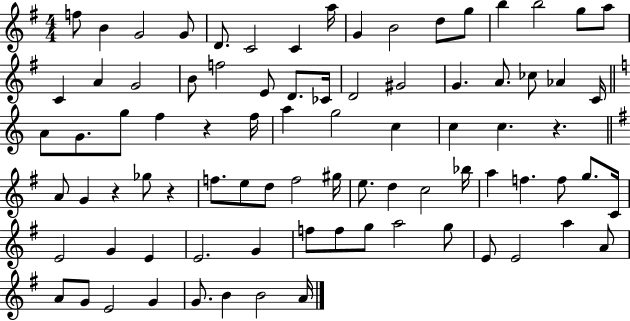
{
  \clef treble
  \numericTimeSignature
  \time 4/4
  \key g \major
  f''8 b'4 g'2 g'8 | d'8. c'2 c'4 a''16 | g'4 b'2 d''8 g''8 | b''4 b''2 g''8 a''8 | \break c'4 a'4 g'2 | b'8 f''2 e'8 d'8. ces'16 | d'2 gis'2 | g'4. a'8. ces''8 aes'4 c'16 | \break \bar "||" \break \key c \major a'8 g'8. g''8 f''4 r4 f''16 | a''4 g''2 c''4 | c''4 c''4. r4. | \bar "||" \break \key e \minor a'8 g'4 r4 ges''8 r4 | f''8. e''8 d''8 f''2 gis''16 | e''8. d''4 c''2 bes''16 | a''4 f''4. f''8 g''8. c'16 | \break e'2 g'4 e'4 | e'2. g'4 | f''8 f''8 g''8 a''2 g''8 | e'8 e'2 a''4 a'8 | \break a'8 g'8 e'2 g'4 | g'8. b'4 b'2 a'16 | \bar "|."
}